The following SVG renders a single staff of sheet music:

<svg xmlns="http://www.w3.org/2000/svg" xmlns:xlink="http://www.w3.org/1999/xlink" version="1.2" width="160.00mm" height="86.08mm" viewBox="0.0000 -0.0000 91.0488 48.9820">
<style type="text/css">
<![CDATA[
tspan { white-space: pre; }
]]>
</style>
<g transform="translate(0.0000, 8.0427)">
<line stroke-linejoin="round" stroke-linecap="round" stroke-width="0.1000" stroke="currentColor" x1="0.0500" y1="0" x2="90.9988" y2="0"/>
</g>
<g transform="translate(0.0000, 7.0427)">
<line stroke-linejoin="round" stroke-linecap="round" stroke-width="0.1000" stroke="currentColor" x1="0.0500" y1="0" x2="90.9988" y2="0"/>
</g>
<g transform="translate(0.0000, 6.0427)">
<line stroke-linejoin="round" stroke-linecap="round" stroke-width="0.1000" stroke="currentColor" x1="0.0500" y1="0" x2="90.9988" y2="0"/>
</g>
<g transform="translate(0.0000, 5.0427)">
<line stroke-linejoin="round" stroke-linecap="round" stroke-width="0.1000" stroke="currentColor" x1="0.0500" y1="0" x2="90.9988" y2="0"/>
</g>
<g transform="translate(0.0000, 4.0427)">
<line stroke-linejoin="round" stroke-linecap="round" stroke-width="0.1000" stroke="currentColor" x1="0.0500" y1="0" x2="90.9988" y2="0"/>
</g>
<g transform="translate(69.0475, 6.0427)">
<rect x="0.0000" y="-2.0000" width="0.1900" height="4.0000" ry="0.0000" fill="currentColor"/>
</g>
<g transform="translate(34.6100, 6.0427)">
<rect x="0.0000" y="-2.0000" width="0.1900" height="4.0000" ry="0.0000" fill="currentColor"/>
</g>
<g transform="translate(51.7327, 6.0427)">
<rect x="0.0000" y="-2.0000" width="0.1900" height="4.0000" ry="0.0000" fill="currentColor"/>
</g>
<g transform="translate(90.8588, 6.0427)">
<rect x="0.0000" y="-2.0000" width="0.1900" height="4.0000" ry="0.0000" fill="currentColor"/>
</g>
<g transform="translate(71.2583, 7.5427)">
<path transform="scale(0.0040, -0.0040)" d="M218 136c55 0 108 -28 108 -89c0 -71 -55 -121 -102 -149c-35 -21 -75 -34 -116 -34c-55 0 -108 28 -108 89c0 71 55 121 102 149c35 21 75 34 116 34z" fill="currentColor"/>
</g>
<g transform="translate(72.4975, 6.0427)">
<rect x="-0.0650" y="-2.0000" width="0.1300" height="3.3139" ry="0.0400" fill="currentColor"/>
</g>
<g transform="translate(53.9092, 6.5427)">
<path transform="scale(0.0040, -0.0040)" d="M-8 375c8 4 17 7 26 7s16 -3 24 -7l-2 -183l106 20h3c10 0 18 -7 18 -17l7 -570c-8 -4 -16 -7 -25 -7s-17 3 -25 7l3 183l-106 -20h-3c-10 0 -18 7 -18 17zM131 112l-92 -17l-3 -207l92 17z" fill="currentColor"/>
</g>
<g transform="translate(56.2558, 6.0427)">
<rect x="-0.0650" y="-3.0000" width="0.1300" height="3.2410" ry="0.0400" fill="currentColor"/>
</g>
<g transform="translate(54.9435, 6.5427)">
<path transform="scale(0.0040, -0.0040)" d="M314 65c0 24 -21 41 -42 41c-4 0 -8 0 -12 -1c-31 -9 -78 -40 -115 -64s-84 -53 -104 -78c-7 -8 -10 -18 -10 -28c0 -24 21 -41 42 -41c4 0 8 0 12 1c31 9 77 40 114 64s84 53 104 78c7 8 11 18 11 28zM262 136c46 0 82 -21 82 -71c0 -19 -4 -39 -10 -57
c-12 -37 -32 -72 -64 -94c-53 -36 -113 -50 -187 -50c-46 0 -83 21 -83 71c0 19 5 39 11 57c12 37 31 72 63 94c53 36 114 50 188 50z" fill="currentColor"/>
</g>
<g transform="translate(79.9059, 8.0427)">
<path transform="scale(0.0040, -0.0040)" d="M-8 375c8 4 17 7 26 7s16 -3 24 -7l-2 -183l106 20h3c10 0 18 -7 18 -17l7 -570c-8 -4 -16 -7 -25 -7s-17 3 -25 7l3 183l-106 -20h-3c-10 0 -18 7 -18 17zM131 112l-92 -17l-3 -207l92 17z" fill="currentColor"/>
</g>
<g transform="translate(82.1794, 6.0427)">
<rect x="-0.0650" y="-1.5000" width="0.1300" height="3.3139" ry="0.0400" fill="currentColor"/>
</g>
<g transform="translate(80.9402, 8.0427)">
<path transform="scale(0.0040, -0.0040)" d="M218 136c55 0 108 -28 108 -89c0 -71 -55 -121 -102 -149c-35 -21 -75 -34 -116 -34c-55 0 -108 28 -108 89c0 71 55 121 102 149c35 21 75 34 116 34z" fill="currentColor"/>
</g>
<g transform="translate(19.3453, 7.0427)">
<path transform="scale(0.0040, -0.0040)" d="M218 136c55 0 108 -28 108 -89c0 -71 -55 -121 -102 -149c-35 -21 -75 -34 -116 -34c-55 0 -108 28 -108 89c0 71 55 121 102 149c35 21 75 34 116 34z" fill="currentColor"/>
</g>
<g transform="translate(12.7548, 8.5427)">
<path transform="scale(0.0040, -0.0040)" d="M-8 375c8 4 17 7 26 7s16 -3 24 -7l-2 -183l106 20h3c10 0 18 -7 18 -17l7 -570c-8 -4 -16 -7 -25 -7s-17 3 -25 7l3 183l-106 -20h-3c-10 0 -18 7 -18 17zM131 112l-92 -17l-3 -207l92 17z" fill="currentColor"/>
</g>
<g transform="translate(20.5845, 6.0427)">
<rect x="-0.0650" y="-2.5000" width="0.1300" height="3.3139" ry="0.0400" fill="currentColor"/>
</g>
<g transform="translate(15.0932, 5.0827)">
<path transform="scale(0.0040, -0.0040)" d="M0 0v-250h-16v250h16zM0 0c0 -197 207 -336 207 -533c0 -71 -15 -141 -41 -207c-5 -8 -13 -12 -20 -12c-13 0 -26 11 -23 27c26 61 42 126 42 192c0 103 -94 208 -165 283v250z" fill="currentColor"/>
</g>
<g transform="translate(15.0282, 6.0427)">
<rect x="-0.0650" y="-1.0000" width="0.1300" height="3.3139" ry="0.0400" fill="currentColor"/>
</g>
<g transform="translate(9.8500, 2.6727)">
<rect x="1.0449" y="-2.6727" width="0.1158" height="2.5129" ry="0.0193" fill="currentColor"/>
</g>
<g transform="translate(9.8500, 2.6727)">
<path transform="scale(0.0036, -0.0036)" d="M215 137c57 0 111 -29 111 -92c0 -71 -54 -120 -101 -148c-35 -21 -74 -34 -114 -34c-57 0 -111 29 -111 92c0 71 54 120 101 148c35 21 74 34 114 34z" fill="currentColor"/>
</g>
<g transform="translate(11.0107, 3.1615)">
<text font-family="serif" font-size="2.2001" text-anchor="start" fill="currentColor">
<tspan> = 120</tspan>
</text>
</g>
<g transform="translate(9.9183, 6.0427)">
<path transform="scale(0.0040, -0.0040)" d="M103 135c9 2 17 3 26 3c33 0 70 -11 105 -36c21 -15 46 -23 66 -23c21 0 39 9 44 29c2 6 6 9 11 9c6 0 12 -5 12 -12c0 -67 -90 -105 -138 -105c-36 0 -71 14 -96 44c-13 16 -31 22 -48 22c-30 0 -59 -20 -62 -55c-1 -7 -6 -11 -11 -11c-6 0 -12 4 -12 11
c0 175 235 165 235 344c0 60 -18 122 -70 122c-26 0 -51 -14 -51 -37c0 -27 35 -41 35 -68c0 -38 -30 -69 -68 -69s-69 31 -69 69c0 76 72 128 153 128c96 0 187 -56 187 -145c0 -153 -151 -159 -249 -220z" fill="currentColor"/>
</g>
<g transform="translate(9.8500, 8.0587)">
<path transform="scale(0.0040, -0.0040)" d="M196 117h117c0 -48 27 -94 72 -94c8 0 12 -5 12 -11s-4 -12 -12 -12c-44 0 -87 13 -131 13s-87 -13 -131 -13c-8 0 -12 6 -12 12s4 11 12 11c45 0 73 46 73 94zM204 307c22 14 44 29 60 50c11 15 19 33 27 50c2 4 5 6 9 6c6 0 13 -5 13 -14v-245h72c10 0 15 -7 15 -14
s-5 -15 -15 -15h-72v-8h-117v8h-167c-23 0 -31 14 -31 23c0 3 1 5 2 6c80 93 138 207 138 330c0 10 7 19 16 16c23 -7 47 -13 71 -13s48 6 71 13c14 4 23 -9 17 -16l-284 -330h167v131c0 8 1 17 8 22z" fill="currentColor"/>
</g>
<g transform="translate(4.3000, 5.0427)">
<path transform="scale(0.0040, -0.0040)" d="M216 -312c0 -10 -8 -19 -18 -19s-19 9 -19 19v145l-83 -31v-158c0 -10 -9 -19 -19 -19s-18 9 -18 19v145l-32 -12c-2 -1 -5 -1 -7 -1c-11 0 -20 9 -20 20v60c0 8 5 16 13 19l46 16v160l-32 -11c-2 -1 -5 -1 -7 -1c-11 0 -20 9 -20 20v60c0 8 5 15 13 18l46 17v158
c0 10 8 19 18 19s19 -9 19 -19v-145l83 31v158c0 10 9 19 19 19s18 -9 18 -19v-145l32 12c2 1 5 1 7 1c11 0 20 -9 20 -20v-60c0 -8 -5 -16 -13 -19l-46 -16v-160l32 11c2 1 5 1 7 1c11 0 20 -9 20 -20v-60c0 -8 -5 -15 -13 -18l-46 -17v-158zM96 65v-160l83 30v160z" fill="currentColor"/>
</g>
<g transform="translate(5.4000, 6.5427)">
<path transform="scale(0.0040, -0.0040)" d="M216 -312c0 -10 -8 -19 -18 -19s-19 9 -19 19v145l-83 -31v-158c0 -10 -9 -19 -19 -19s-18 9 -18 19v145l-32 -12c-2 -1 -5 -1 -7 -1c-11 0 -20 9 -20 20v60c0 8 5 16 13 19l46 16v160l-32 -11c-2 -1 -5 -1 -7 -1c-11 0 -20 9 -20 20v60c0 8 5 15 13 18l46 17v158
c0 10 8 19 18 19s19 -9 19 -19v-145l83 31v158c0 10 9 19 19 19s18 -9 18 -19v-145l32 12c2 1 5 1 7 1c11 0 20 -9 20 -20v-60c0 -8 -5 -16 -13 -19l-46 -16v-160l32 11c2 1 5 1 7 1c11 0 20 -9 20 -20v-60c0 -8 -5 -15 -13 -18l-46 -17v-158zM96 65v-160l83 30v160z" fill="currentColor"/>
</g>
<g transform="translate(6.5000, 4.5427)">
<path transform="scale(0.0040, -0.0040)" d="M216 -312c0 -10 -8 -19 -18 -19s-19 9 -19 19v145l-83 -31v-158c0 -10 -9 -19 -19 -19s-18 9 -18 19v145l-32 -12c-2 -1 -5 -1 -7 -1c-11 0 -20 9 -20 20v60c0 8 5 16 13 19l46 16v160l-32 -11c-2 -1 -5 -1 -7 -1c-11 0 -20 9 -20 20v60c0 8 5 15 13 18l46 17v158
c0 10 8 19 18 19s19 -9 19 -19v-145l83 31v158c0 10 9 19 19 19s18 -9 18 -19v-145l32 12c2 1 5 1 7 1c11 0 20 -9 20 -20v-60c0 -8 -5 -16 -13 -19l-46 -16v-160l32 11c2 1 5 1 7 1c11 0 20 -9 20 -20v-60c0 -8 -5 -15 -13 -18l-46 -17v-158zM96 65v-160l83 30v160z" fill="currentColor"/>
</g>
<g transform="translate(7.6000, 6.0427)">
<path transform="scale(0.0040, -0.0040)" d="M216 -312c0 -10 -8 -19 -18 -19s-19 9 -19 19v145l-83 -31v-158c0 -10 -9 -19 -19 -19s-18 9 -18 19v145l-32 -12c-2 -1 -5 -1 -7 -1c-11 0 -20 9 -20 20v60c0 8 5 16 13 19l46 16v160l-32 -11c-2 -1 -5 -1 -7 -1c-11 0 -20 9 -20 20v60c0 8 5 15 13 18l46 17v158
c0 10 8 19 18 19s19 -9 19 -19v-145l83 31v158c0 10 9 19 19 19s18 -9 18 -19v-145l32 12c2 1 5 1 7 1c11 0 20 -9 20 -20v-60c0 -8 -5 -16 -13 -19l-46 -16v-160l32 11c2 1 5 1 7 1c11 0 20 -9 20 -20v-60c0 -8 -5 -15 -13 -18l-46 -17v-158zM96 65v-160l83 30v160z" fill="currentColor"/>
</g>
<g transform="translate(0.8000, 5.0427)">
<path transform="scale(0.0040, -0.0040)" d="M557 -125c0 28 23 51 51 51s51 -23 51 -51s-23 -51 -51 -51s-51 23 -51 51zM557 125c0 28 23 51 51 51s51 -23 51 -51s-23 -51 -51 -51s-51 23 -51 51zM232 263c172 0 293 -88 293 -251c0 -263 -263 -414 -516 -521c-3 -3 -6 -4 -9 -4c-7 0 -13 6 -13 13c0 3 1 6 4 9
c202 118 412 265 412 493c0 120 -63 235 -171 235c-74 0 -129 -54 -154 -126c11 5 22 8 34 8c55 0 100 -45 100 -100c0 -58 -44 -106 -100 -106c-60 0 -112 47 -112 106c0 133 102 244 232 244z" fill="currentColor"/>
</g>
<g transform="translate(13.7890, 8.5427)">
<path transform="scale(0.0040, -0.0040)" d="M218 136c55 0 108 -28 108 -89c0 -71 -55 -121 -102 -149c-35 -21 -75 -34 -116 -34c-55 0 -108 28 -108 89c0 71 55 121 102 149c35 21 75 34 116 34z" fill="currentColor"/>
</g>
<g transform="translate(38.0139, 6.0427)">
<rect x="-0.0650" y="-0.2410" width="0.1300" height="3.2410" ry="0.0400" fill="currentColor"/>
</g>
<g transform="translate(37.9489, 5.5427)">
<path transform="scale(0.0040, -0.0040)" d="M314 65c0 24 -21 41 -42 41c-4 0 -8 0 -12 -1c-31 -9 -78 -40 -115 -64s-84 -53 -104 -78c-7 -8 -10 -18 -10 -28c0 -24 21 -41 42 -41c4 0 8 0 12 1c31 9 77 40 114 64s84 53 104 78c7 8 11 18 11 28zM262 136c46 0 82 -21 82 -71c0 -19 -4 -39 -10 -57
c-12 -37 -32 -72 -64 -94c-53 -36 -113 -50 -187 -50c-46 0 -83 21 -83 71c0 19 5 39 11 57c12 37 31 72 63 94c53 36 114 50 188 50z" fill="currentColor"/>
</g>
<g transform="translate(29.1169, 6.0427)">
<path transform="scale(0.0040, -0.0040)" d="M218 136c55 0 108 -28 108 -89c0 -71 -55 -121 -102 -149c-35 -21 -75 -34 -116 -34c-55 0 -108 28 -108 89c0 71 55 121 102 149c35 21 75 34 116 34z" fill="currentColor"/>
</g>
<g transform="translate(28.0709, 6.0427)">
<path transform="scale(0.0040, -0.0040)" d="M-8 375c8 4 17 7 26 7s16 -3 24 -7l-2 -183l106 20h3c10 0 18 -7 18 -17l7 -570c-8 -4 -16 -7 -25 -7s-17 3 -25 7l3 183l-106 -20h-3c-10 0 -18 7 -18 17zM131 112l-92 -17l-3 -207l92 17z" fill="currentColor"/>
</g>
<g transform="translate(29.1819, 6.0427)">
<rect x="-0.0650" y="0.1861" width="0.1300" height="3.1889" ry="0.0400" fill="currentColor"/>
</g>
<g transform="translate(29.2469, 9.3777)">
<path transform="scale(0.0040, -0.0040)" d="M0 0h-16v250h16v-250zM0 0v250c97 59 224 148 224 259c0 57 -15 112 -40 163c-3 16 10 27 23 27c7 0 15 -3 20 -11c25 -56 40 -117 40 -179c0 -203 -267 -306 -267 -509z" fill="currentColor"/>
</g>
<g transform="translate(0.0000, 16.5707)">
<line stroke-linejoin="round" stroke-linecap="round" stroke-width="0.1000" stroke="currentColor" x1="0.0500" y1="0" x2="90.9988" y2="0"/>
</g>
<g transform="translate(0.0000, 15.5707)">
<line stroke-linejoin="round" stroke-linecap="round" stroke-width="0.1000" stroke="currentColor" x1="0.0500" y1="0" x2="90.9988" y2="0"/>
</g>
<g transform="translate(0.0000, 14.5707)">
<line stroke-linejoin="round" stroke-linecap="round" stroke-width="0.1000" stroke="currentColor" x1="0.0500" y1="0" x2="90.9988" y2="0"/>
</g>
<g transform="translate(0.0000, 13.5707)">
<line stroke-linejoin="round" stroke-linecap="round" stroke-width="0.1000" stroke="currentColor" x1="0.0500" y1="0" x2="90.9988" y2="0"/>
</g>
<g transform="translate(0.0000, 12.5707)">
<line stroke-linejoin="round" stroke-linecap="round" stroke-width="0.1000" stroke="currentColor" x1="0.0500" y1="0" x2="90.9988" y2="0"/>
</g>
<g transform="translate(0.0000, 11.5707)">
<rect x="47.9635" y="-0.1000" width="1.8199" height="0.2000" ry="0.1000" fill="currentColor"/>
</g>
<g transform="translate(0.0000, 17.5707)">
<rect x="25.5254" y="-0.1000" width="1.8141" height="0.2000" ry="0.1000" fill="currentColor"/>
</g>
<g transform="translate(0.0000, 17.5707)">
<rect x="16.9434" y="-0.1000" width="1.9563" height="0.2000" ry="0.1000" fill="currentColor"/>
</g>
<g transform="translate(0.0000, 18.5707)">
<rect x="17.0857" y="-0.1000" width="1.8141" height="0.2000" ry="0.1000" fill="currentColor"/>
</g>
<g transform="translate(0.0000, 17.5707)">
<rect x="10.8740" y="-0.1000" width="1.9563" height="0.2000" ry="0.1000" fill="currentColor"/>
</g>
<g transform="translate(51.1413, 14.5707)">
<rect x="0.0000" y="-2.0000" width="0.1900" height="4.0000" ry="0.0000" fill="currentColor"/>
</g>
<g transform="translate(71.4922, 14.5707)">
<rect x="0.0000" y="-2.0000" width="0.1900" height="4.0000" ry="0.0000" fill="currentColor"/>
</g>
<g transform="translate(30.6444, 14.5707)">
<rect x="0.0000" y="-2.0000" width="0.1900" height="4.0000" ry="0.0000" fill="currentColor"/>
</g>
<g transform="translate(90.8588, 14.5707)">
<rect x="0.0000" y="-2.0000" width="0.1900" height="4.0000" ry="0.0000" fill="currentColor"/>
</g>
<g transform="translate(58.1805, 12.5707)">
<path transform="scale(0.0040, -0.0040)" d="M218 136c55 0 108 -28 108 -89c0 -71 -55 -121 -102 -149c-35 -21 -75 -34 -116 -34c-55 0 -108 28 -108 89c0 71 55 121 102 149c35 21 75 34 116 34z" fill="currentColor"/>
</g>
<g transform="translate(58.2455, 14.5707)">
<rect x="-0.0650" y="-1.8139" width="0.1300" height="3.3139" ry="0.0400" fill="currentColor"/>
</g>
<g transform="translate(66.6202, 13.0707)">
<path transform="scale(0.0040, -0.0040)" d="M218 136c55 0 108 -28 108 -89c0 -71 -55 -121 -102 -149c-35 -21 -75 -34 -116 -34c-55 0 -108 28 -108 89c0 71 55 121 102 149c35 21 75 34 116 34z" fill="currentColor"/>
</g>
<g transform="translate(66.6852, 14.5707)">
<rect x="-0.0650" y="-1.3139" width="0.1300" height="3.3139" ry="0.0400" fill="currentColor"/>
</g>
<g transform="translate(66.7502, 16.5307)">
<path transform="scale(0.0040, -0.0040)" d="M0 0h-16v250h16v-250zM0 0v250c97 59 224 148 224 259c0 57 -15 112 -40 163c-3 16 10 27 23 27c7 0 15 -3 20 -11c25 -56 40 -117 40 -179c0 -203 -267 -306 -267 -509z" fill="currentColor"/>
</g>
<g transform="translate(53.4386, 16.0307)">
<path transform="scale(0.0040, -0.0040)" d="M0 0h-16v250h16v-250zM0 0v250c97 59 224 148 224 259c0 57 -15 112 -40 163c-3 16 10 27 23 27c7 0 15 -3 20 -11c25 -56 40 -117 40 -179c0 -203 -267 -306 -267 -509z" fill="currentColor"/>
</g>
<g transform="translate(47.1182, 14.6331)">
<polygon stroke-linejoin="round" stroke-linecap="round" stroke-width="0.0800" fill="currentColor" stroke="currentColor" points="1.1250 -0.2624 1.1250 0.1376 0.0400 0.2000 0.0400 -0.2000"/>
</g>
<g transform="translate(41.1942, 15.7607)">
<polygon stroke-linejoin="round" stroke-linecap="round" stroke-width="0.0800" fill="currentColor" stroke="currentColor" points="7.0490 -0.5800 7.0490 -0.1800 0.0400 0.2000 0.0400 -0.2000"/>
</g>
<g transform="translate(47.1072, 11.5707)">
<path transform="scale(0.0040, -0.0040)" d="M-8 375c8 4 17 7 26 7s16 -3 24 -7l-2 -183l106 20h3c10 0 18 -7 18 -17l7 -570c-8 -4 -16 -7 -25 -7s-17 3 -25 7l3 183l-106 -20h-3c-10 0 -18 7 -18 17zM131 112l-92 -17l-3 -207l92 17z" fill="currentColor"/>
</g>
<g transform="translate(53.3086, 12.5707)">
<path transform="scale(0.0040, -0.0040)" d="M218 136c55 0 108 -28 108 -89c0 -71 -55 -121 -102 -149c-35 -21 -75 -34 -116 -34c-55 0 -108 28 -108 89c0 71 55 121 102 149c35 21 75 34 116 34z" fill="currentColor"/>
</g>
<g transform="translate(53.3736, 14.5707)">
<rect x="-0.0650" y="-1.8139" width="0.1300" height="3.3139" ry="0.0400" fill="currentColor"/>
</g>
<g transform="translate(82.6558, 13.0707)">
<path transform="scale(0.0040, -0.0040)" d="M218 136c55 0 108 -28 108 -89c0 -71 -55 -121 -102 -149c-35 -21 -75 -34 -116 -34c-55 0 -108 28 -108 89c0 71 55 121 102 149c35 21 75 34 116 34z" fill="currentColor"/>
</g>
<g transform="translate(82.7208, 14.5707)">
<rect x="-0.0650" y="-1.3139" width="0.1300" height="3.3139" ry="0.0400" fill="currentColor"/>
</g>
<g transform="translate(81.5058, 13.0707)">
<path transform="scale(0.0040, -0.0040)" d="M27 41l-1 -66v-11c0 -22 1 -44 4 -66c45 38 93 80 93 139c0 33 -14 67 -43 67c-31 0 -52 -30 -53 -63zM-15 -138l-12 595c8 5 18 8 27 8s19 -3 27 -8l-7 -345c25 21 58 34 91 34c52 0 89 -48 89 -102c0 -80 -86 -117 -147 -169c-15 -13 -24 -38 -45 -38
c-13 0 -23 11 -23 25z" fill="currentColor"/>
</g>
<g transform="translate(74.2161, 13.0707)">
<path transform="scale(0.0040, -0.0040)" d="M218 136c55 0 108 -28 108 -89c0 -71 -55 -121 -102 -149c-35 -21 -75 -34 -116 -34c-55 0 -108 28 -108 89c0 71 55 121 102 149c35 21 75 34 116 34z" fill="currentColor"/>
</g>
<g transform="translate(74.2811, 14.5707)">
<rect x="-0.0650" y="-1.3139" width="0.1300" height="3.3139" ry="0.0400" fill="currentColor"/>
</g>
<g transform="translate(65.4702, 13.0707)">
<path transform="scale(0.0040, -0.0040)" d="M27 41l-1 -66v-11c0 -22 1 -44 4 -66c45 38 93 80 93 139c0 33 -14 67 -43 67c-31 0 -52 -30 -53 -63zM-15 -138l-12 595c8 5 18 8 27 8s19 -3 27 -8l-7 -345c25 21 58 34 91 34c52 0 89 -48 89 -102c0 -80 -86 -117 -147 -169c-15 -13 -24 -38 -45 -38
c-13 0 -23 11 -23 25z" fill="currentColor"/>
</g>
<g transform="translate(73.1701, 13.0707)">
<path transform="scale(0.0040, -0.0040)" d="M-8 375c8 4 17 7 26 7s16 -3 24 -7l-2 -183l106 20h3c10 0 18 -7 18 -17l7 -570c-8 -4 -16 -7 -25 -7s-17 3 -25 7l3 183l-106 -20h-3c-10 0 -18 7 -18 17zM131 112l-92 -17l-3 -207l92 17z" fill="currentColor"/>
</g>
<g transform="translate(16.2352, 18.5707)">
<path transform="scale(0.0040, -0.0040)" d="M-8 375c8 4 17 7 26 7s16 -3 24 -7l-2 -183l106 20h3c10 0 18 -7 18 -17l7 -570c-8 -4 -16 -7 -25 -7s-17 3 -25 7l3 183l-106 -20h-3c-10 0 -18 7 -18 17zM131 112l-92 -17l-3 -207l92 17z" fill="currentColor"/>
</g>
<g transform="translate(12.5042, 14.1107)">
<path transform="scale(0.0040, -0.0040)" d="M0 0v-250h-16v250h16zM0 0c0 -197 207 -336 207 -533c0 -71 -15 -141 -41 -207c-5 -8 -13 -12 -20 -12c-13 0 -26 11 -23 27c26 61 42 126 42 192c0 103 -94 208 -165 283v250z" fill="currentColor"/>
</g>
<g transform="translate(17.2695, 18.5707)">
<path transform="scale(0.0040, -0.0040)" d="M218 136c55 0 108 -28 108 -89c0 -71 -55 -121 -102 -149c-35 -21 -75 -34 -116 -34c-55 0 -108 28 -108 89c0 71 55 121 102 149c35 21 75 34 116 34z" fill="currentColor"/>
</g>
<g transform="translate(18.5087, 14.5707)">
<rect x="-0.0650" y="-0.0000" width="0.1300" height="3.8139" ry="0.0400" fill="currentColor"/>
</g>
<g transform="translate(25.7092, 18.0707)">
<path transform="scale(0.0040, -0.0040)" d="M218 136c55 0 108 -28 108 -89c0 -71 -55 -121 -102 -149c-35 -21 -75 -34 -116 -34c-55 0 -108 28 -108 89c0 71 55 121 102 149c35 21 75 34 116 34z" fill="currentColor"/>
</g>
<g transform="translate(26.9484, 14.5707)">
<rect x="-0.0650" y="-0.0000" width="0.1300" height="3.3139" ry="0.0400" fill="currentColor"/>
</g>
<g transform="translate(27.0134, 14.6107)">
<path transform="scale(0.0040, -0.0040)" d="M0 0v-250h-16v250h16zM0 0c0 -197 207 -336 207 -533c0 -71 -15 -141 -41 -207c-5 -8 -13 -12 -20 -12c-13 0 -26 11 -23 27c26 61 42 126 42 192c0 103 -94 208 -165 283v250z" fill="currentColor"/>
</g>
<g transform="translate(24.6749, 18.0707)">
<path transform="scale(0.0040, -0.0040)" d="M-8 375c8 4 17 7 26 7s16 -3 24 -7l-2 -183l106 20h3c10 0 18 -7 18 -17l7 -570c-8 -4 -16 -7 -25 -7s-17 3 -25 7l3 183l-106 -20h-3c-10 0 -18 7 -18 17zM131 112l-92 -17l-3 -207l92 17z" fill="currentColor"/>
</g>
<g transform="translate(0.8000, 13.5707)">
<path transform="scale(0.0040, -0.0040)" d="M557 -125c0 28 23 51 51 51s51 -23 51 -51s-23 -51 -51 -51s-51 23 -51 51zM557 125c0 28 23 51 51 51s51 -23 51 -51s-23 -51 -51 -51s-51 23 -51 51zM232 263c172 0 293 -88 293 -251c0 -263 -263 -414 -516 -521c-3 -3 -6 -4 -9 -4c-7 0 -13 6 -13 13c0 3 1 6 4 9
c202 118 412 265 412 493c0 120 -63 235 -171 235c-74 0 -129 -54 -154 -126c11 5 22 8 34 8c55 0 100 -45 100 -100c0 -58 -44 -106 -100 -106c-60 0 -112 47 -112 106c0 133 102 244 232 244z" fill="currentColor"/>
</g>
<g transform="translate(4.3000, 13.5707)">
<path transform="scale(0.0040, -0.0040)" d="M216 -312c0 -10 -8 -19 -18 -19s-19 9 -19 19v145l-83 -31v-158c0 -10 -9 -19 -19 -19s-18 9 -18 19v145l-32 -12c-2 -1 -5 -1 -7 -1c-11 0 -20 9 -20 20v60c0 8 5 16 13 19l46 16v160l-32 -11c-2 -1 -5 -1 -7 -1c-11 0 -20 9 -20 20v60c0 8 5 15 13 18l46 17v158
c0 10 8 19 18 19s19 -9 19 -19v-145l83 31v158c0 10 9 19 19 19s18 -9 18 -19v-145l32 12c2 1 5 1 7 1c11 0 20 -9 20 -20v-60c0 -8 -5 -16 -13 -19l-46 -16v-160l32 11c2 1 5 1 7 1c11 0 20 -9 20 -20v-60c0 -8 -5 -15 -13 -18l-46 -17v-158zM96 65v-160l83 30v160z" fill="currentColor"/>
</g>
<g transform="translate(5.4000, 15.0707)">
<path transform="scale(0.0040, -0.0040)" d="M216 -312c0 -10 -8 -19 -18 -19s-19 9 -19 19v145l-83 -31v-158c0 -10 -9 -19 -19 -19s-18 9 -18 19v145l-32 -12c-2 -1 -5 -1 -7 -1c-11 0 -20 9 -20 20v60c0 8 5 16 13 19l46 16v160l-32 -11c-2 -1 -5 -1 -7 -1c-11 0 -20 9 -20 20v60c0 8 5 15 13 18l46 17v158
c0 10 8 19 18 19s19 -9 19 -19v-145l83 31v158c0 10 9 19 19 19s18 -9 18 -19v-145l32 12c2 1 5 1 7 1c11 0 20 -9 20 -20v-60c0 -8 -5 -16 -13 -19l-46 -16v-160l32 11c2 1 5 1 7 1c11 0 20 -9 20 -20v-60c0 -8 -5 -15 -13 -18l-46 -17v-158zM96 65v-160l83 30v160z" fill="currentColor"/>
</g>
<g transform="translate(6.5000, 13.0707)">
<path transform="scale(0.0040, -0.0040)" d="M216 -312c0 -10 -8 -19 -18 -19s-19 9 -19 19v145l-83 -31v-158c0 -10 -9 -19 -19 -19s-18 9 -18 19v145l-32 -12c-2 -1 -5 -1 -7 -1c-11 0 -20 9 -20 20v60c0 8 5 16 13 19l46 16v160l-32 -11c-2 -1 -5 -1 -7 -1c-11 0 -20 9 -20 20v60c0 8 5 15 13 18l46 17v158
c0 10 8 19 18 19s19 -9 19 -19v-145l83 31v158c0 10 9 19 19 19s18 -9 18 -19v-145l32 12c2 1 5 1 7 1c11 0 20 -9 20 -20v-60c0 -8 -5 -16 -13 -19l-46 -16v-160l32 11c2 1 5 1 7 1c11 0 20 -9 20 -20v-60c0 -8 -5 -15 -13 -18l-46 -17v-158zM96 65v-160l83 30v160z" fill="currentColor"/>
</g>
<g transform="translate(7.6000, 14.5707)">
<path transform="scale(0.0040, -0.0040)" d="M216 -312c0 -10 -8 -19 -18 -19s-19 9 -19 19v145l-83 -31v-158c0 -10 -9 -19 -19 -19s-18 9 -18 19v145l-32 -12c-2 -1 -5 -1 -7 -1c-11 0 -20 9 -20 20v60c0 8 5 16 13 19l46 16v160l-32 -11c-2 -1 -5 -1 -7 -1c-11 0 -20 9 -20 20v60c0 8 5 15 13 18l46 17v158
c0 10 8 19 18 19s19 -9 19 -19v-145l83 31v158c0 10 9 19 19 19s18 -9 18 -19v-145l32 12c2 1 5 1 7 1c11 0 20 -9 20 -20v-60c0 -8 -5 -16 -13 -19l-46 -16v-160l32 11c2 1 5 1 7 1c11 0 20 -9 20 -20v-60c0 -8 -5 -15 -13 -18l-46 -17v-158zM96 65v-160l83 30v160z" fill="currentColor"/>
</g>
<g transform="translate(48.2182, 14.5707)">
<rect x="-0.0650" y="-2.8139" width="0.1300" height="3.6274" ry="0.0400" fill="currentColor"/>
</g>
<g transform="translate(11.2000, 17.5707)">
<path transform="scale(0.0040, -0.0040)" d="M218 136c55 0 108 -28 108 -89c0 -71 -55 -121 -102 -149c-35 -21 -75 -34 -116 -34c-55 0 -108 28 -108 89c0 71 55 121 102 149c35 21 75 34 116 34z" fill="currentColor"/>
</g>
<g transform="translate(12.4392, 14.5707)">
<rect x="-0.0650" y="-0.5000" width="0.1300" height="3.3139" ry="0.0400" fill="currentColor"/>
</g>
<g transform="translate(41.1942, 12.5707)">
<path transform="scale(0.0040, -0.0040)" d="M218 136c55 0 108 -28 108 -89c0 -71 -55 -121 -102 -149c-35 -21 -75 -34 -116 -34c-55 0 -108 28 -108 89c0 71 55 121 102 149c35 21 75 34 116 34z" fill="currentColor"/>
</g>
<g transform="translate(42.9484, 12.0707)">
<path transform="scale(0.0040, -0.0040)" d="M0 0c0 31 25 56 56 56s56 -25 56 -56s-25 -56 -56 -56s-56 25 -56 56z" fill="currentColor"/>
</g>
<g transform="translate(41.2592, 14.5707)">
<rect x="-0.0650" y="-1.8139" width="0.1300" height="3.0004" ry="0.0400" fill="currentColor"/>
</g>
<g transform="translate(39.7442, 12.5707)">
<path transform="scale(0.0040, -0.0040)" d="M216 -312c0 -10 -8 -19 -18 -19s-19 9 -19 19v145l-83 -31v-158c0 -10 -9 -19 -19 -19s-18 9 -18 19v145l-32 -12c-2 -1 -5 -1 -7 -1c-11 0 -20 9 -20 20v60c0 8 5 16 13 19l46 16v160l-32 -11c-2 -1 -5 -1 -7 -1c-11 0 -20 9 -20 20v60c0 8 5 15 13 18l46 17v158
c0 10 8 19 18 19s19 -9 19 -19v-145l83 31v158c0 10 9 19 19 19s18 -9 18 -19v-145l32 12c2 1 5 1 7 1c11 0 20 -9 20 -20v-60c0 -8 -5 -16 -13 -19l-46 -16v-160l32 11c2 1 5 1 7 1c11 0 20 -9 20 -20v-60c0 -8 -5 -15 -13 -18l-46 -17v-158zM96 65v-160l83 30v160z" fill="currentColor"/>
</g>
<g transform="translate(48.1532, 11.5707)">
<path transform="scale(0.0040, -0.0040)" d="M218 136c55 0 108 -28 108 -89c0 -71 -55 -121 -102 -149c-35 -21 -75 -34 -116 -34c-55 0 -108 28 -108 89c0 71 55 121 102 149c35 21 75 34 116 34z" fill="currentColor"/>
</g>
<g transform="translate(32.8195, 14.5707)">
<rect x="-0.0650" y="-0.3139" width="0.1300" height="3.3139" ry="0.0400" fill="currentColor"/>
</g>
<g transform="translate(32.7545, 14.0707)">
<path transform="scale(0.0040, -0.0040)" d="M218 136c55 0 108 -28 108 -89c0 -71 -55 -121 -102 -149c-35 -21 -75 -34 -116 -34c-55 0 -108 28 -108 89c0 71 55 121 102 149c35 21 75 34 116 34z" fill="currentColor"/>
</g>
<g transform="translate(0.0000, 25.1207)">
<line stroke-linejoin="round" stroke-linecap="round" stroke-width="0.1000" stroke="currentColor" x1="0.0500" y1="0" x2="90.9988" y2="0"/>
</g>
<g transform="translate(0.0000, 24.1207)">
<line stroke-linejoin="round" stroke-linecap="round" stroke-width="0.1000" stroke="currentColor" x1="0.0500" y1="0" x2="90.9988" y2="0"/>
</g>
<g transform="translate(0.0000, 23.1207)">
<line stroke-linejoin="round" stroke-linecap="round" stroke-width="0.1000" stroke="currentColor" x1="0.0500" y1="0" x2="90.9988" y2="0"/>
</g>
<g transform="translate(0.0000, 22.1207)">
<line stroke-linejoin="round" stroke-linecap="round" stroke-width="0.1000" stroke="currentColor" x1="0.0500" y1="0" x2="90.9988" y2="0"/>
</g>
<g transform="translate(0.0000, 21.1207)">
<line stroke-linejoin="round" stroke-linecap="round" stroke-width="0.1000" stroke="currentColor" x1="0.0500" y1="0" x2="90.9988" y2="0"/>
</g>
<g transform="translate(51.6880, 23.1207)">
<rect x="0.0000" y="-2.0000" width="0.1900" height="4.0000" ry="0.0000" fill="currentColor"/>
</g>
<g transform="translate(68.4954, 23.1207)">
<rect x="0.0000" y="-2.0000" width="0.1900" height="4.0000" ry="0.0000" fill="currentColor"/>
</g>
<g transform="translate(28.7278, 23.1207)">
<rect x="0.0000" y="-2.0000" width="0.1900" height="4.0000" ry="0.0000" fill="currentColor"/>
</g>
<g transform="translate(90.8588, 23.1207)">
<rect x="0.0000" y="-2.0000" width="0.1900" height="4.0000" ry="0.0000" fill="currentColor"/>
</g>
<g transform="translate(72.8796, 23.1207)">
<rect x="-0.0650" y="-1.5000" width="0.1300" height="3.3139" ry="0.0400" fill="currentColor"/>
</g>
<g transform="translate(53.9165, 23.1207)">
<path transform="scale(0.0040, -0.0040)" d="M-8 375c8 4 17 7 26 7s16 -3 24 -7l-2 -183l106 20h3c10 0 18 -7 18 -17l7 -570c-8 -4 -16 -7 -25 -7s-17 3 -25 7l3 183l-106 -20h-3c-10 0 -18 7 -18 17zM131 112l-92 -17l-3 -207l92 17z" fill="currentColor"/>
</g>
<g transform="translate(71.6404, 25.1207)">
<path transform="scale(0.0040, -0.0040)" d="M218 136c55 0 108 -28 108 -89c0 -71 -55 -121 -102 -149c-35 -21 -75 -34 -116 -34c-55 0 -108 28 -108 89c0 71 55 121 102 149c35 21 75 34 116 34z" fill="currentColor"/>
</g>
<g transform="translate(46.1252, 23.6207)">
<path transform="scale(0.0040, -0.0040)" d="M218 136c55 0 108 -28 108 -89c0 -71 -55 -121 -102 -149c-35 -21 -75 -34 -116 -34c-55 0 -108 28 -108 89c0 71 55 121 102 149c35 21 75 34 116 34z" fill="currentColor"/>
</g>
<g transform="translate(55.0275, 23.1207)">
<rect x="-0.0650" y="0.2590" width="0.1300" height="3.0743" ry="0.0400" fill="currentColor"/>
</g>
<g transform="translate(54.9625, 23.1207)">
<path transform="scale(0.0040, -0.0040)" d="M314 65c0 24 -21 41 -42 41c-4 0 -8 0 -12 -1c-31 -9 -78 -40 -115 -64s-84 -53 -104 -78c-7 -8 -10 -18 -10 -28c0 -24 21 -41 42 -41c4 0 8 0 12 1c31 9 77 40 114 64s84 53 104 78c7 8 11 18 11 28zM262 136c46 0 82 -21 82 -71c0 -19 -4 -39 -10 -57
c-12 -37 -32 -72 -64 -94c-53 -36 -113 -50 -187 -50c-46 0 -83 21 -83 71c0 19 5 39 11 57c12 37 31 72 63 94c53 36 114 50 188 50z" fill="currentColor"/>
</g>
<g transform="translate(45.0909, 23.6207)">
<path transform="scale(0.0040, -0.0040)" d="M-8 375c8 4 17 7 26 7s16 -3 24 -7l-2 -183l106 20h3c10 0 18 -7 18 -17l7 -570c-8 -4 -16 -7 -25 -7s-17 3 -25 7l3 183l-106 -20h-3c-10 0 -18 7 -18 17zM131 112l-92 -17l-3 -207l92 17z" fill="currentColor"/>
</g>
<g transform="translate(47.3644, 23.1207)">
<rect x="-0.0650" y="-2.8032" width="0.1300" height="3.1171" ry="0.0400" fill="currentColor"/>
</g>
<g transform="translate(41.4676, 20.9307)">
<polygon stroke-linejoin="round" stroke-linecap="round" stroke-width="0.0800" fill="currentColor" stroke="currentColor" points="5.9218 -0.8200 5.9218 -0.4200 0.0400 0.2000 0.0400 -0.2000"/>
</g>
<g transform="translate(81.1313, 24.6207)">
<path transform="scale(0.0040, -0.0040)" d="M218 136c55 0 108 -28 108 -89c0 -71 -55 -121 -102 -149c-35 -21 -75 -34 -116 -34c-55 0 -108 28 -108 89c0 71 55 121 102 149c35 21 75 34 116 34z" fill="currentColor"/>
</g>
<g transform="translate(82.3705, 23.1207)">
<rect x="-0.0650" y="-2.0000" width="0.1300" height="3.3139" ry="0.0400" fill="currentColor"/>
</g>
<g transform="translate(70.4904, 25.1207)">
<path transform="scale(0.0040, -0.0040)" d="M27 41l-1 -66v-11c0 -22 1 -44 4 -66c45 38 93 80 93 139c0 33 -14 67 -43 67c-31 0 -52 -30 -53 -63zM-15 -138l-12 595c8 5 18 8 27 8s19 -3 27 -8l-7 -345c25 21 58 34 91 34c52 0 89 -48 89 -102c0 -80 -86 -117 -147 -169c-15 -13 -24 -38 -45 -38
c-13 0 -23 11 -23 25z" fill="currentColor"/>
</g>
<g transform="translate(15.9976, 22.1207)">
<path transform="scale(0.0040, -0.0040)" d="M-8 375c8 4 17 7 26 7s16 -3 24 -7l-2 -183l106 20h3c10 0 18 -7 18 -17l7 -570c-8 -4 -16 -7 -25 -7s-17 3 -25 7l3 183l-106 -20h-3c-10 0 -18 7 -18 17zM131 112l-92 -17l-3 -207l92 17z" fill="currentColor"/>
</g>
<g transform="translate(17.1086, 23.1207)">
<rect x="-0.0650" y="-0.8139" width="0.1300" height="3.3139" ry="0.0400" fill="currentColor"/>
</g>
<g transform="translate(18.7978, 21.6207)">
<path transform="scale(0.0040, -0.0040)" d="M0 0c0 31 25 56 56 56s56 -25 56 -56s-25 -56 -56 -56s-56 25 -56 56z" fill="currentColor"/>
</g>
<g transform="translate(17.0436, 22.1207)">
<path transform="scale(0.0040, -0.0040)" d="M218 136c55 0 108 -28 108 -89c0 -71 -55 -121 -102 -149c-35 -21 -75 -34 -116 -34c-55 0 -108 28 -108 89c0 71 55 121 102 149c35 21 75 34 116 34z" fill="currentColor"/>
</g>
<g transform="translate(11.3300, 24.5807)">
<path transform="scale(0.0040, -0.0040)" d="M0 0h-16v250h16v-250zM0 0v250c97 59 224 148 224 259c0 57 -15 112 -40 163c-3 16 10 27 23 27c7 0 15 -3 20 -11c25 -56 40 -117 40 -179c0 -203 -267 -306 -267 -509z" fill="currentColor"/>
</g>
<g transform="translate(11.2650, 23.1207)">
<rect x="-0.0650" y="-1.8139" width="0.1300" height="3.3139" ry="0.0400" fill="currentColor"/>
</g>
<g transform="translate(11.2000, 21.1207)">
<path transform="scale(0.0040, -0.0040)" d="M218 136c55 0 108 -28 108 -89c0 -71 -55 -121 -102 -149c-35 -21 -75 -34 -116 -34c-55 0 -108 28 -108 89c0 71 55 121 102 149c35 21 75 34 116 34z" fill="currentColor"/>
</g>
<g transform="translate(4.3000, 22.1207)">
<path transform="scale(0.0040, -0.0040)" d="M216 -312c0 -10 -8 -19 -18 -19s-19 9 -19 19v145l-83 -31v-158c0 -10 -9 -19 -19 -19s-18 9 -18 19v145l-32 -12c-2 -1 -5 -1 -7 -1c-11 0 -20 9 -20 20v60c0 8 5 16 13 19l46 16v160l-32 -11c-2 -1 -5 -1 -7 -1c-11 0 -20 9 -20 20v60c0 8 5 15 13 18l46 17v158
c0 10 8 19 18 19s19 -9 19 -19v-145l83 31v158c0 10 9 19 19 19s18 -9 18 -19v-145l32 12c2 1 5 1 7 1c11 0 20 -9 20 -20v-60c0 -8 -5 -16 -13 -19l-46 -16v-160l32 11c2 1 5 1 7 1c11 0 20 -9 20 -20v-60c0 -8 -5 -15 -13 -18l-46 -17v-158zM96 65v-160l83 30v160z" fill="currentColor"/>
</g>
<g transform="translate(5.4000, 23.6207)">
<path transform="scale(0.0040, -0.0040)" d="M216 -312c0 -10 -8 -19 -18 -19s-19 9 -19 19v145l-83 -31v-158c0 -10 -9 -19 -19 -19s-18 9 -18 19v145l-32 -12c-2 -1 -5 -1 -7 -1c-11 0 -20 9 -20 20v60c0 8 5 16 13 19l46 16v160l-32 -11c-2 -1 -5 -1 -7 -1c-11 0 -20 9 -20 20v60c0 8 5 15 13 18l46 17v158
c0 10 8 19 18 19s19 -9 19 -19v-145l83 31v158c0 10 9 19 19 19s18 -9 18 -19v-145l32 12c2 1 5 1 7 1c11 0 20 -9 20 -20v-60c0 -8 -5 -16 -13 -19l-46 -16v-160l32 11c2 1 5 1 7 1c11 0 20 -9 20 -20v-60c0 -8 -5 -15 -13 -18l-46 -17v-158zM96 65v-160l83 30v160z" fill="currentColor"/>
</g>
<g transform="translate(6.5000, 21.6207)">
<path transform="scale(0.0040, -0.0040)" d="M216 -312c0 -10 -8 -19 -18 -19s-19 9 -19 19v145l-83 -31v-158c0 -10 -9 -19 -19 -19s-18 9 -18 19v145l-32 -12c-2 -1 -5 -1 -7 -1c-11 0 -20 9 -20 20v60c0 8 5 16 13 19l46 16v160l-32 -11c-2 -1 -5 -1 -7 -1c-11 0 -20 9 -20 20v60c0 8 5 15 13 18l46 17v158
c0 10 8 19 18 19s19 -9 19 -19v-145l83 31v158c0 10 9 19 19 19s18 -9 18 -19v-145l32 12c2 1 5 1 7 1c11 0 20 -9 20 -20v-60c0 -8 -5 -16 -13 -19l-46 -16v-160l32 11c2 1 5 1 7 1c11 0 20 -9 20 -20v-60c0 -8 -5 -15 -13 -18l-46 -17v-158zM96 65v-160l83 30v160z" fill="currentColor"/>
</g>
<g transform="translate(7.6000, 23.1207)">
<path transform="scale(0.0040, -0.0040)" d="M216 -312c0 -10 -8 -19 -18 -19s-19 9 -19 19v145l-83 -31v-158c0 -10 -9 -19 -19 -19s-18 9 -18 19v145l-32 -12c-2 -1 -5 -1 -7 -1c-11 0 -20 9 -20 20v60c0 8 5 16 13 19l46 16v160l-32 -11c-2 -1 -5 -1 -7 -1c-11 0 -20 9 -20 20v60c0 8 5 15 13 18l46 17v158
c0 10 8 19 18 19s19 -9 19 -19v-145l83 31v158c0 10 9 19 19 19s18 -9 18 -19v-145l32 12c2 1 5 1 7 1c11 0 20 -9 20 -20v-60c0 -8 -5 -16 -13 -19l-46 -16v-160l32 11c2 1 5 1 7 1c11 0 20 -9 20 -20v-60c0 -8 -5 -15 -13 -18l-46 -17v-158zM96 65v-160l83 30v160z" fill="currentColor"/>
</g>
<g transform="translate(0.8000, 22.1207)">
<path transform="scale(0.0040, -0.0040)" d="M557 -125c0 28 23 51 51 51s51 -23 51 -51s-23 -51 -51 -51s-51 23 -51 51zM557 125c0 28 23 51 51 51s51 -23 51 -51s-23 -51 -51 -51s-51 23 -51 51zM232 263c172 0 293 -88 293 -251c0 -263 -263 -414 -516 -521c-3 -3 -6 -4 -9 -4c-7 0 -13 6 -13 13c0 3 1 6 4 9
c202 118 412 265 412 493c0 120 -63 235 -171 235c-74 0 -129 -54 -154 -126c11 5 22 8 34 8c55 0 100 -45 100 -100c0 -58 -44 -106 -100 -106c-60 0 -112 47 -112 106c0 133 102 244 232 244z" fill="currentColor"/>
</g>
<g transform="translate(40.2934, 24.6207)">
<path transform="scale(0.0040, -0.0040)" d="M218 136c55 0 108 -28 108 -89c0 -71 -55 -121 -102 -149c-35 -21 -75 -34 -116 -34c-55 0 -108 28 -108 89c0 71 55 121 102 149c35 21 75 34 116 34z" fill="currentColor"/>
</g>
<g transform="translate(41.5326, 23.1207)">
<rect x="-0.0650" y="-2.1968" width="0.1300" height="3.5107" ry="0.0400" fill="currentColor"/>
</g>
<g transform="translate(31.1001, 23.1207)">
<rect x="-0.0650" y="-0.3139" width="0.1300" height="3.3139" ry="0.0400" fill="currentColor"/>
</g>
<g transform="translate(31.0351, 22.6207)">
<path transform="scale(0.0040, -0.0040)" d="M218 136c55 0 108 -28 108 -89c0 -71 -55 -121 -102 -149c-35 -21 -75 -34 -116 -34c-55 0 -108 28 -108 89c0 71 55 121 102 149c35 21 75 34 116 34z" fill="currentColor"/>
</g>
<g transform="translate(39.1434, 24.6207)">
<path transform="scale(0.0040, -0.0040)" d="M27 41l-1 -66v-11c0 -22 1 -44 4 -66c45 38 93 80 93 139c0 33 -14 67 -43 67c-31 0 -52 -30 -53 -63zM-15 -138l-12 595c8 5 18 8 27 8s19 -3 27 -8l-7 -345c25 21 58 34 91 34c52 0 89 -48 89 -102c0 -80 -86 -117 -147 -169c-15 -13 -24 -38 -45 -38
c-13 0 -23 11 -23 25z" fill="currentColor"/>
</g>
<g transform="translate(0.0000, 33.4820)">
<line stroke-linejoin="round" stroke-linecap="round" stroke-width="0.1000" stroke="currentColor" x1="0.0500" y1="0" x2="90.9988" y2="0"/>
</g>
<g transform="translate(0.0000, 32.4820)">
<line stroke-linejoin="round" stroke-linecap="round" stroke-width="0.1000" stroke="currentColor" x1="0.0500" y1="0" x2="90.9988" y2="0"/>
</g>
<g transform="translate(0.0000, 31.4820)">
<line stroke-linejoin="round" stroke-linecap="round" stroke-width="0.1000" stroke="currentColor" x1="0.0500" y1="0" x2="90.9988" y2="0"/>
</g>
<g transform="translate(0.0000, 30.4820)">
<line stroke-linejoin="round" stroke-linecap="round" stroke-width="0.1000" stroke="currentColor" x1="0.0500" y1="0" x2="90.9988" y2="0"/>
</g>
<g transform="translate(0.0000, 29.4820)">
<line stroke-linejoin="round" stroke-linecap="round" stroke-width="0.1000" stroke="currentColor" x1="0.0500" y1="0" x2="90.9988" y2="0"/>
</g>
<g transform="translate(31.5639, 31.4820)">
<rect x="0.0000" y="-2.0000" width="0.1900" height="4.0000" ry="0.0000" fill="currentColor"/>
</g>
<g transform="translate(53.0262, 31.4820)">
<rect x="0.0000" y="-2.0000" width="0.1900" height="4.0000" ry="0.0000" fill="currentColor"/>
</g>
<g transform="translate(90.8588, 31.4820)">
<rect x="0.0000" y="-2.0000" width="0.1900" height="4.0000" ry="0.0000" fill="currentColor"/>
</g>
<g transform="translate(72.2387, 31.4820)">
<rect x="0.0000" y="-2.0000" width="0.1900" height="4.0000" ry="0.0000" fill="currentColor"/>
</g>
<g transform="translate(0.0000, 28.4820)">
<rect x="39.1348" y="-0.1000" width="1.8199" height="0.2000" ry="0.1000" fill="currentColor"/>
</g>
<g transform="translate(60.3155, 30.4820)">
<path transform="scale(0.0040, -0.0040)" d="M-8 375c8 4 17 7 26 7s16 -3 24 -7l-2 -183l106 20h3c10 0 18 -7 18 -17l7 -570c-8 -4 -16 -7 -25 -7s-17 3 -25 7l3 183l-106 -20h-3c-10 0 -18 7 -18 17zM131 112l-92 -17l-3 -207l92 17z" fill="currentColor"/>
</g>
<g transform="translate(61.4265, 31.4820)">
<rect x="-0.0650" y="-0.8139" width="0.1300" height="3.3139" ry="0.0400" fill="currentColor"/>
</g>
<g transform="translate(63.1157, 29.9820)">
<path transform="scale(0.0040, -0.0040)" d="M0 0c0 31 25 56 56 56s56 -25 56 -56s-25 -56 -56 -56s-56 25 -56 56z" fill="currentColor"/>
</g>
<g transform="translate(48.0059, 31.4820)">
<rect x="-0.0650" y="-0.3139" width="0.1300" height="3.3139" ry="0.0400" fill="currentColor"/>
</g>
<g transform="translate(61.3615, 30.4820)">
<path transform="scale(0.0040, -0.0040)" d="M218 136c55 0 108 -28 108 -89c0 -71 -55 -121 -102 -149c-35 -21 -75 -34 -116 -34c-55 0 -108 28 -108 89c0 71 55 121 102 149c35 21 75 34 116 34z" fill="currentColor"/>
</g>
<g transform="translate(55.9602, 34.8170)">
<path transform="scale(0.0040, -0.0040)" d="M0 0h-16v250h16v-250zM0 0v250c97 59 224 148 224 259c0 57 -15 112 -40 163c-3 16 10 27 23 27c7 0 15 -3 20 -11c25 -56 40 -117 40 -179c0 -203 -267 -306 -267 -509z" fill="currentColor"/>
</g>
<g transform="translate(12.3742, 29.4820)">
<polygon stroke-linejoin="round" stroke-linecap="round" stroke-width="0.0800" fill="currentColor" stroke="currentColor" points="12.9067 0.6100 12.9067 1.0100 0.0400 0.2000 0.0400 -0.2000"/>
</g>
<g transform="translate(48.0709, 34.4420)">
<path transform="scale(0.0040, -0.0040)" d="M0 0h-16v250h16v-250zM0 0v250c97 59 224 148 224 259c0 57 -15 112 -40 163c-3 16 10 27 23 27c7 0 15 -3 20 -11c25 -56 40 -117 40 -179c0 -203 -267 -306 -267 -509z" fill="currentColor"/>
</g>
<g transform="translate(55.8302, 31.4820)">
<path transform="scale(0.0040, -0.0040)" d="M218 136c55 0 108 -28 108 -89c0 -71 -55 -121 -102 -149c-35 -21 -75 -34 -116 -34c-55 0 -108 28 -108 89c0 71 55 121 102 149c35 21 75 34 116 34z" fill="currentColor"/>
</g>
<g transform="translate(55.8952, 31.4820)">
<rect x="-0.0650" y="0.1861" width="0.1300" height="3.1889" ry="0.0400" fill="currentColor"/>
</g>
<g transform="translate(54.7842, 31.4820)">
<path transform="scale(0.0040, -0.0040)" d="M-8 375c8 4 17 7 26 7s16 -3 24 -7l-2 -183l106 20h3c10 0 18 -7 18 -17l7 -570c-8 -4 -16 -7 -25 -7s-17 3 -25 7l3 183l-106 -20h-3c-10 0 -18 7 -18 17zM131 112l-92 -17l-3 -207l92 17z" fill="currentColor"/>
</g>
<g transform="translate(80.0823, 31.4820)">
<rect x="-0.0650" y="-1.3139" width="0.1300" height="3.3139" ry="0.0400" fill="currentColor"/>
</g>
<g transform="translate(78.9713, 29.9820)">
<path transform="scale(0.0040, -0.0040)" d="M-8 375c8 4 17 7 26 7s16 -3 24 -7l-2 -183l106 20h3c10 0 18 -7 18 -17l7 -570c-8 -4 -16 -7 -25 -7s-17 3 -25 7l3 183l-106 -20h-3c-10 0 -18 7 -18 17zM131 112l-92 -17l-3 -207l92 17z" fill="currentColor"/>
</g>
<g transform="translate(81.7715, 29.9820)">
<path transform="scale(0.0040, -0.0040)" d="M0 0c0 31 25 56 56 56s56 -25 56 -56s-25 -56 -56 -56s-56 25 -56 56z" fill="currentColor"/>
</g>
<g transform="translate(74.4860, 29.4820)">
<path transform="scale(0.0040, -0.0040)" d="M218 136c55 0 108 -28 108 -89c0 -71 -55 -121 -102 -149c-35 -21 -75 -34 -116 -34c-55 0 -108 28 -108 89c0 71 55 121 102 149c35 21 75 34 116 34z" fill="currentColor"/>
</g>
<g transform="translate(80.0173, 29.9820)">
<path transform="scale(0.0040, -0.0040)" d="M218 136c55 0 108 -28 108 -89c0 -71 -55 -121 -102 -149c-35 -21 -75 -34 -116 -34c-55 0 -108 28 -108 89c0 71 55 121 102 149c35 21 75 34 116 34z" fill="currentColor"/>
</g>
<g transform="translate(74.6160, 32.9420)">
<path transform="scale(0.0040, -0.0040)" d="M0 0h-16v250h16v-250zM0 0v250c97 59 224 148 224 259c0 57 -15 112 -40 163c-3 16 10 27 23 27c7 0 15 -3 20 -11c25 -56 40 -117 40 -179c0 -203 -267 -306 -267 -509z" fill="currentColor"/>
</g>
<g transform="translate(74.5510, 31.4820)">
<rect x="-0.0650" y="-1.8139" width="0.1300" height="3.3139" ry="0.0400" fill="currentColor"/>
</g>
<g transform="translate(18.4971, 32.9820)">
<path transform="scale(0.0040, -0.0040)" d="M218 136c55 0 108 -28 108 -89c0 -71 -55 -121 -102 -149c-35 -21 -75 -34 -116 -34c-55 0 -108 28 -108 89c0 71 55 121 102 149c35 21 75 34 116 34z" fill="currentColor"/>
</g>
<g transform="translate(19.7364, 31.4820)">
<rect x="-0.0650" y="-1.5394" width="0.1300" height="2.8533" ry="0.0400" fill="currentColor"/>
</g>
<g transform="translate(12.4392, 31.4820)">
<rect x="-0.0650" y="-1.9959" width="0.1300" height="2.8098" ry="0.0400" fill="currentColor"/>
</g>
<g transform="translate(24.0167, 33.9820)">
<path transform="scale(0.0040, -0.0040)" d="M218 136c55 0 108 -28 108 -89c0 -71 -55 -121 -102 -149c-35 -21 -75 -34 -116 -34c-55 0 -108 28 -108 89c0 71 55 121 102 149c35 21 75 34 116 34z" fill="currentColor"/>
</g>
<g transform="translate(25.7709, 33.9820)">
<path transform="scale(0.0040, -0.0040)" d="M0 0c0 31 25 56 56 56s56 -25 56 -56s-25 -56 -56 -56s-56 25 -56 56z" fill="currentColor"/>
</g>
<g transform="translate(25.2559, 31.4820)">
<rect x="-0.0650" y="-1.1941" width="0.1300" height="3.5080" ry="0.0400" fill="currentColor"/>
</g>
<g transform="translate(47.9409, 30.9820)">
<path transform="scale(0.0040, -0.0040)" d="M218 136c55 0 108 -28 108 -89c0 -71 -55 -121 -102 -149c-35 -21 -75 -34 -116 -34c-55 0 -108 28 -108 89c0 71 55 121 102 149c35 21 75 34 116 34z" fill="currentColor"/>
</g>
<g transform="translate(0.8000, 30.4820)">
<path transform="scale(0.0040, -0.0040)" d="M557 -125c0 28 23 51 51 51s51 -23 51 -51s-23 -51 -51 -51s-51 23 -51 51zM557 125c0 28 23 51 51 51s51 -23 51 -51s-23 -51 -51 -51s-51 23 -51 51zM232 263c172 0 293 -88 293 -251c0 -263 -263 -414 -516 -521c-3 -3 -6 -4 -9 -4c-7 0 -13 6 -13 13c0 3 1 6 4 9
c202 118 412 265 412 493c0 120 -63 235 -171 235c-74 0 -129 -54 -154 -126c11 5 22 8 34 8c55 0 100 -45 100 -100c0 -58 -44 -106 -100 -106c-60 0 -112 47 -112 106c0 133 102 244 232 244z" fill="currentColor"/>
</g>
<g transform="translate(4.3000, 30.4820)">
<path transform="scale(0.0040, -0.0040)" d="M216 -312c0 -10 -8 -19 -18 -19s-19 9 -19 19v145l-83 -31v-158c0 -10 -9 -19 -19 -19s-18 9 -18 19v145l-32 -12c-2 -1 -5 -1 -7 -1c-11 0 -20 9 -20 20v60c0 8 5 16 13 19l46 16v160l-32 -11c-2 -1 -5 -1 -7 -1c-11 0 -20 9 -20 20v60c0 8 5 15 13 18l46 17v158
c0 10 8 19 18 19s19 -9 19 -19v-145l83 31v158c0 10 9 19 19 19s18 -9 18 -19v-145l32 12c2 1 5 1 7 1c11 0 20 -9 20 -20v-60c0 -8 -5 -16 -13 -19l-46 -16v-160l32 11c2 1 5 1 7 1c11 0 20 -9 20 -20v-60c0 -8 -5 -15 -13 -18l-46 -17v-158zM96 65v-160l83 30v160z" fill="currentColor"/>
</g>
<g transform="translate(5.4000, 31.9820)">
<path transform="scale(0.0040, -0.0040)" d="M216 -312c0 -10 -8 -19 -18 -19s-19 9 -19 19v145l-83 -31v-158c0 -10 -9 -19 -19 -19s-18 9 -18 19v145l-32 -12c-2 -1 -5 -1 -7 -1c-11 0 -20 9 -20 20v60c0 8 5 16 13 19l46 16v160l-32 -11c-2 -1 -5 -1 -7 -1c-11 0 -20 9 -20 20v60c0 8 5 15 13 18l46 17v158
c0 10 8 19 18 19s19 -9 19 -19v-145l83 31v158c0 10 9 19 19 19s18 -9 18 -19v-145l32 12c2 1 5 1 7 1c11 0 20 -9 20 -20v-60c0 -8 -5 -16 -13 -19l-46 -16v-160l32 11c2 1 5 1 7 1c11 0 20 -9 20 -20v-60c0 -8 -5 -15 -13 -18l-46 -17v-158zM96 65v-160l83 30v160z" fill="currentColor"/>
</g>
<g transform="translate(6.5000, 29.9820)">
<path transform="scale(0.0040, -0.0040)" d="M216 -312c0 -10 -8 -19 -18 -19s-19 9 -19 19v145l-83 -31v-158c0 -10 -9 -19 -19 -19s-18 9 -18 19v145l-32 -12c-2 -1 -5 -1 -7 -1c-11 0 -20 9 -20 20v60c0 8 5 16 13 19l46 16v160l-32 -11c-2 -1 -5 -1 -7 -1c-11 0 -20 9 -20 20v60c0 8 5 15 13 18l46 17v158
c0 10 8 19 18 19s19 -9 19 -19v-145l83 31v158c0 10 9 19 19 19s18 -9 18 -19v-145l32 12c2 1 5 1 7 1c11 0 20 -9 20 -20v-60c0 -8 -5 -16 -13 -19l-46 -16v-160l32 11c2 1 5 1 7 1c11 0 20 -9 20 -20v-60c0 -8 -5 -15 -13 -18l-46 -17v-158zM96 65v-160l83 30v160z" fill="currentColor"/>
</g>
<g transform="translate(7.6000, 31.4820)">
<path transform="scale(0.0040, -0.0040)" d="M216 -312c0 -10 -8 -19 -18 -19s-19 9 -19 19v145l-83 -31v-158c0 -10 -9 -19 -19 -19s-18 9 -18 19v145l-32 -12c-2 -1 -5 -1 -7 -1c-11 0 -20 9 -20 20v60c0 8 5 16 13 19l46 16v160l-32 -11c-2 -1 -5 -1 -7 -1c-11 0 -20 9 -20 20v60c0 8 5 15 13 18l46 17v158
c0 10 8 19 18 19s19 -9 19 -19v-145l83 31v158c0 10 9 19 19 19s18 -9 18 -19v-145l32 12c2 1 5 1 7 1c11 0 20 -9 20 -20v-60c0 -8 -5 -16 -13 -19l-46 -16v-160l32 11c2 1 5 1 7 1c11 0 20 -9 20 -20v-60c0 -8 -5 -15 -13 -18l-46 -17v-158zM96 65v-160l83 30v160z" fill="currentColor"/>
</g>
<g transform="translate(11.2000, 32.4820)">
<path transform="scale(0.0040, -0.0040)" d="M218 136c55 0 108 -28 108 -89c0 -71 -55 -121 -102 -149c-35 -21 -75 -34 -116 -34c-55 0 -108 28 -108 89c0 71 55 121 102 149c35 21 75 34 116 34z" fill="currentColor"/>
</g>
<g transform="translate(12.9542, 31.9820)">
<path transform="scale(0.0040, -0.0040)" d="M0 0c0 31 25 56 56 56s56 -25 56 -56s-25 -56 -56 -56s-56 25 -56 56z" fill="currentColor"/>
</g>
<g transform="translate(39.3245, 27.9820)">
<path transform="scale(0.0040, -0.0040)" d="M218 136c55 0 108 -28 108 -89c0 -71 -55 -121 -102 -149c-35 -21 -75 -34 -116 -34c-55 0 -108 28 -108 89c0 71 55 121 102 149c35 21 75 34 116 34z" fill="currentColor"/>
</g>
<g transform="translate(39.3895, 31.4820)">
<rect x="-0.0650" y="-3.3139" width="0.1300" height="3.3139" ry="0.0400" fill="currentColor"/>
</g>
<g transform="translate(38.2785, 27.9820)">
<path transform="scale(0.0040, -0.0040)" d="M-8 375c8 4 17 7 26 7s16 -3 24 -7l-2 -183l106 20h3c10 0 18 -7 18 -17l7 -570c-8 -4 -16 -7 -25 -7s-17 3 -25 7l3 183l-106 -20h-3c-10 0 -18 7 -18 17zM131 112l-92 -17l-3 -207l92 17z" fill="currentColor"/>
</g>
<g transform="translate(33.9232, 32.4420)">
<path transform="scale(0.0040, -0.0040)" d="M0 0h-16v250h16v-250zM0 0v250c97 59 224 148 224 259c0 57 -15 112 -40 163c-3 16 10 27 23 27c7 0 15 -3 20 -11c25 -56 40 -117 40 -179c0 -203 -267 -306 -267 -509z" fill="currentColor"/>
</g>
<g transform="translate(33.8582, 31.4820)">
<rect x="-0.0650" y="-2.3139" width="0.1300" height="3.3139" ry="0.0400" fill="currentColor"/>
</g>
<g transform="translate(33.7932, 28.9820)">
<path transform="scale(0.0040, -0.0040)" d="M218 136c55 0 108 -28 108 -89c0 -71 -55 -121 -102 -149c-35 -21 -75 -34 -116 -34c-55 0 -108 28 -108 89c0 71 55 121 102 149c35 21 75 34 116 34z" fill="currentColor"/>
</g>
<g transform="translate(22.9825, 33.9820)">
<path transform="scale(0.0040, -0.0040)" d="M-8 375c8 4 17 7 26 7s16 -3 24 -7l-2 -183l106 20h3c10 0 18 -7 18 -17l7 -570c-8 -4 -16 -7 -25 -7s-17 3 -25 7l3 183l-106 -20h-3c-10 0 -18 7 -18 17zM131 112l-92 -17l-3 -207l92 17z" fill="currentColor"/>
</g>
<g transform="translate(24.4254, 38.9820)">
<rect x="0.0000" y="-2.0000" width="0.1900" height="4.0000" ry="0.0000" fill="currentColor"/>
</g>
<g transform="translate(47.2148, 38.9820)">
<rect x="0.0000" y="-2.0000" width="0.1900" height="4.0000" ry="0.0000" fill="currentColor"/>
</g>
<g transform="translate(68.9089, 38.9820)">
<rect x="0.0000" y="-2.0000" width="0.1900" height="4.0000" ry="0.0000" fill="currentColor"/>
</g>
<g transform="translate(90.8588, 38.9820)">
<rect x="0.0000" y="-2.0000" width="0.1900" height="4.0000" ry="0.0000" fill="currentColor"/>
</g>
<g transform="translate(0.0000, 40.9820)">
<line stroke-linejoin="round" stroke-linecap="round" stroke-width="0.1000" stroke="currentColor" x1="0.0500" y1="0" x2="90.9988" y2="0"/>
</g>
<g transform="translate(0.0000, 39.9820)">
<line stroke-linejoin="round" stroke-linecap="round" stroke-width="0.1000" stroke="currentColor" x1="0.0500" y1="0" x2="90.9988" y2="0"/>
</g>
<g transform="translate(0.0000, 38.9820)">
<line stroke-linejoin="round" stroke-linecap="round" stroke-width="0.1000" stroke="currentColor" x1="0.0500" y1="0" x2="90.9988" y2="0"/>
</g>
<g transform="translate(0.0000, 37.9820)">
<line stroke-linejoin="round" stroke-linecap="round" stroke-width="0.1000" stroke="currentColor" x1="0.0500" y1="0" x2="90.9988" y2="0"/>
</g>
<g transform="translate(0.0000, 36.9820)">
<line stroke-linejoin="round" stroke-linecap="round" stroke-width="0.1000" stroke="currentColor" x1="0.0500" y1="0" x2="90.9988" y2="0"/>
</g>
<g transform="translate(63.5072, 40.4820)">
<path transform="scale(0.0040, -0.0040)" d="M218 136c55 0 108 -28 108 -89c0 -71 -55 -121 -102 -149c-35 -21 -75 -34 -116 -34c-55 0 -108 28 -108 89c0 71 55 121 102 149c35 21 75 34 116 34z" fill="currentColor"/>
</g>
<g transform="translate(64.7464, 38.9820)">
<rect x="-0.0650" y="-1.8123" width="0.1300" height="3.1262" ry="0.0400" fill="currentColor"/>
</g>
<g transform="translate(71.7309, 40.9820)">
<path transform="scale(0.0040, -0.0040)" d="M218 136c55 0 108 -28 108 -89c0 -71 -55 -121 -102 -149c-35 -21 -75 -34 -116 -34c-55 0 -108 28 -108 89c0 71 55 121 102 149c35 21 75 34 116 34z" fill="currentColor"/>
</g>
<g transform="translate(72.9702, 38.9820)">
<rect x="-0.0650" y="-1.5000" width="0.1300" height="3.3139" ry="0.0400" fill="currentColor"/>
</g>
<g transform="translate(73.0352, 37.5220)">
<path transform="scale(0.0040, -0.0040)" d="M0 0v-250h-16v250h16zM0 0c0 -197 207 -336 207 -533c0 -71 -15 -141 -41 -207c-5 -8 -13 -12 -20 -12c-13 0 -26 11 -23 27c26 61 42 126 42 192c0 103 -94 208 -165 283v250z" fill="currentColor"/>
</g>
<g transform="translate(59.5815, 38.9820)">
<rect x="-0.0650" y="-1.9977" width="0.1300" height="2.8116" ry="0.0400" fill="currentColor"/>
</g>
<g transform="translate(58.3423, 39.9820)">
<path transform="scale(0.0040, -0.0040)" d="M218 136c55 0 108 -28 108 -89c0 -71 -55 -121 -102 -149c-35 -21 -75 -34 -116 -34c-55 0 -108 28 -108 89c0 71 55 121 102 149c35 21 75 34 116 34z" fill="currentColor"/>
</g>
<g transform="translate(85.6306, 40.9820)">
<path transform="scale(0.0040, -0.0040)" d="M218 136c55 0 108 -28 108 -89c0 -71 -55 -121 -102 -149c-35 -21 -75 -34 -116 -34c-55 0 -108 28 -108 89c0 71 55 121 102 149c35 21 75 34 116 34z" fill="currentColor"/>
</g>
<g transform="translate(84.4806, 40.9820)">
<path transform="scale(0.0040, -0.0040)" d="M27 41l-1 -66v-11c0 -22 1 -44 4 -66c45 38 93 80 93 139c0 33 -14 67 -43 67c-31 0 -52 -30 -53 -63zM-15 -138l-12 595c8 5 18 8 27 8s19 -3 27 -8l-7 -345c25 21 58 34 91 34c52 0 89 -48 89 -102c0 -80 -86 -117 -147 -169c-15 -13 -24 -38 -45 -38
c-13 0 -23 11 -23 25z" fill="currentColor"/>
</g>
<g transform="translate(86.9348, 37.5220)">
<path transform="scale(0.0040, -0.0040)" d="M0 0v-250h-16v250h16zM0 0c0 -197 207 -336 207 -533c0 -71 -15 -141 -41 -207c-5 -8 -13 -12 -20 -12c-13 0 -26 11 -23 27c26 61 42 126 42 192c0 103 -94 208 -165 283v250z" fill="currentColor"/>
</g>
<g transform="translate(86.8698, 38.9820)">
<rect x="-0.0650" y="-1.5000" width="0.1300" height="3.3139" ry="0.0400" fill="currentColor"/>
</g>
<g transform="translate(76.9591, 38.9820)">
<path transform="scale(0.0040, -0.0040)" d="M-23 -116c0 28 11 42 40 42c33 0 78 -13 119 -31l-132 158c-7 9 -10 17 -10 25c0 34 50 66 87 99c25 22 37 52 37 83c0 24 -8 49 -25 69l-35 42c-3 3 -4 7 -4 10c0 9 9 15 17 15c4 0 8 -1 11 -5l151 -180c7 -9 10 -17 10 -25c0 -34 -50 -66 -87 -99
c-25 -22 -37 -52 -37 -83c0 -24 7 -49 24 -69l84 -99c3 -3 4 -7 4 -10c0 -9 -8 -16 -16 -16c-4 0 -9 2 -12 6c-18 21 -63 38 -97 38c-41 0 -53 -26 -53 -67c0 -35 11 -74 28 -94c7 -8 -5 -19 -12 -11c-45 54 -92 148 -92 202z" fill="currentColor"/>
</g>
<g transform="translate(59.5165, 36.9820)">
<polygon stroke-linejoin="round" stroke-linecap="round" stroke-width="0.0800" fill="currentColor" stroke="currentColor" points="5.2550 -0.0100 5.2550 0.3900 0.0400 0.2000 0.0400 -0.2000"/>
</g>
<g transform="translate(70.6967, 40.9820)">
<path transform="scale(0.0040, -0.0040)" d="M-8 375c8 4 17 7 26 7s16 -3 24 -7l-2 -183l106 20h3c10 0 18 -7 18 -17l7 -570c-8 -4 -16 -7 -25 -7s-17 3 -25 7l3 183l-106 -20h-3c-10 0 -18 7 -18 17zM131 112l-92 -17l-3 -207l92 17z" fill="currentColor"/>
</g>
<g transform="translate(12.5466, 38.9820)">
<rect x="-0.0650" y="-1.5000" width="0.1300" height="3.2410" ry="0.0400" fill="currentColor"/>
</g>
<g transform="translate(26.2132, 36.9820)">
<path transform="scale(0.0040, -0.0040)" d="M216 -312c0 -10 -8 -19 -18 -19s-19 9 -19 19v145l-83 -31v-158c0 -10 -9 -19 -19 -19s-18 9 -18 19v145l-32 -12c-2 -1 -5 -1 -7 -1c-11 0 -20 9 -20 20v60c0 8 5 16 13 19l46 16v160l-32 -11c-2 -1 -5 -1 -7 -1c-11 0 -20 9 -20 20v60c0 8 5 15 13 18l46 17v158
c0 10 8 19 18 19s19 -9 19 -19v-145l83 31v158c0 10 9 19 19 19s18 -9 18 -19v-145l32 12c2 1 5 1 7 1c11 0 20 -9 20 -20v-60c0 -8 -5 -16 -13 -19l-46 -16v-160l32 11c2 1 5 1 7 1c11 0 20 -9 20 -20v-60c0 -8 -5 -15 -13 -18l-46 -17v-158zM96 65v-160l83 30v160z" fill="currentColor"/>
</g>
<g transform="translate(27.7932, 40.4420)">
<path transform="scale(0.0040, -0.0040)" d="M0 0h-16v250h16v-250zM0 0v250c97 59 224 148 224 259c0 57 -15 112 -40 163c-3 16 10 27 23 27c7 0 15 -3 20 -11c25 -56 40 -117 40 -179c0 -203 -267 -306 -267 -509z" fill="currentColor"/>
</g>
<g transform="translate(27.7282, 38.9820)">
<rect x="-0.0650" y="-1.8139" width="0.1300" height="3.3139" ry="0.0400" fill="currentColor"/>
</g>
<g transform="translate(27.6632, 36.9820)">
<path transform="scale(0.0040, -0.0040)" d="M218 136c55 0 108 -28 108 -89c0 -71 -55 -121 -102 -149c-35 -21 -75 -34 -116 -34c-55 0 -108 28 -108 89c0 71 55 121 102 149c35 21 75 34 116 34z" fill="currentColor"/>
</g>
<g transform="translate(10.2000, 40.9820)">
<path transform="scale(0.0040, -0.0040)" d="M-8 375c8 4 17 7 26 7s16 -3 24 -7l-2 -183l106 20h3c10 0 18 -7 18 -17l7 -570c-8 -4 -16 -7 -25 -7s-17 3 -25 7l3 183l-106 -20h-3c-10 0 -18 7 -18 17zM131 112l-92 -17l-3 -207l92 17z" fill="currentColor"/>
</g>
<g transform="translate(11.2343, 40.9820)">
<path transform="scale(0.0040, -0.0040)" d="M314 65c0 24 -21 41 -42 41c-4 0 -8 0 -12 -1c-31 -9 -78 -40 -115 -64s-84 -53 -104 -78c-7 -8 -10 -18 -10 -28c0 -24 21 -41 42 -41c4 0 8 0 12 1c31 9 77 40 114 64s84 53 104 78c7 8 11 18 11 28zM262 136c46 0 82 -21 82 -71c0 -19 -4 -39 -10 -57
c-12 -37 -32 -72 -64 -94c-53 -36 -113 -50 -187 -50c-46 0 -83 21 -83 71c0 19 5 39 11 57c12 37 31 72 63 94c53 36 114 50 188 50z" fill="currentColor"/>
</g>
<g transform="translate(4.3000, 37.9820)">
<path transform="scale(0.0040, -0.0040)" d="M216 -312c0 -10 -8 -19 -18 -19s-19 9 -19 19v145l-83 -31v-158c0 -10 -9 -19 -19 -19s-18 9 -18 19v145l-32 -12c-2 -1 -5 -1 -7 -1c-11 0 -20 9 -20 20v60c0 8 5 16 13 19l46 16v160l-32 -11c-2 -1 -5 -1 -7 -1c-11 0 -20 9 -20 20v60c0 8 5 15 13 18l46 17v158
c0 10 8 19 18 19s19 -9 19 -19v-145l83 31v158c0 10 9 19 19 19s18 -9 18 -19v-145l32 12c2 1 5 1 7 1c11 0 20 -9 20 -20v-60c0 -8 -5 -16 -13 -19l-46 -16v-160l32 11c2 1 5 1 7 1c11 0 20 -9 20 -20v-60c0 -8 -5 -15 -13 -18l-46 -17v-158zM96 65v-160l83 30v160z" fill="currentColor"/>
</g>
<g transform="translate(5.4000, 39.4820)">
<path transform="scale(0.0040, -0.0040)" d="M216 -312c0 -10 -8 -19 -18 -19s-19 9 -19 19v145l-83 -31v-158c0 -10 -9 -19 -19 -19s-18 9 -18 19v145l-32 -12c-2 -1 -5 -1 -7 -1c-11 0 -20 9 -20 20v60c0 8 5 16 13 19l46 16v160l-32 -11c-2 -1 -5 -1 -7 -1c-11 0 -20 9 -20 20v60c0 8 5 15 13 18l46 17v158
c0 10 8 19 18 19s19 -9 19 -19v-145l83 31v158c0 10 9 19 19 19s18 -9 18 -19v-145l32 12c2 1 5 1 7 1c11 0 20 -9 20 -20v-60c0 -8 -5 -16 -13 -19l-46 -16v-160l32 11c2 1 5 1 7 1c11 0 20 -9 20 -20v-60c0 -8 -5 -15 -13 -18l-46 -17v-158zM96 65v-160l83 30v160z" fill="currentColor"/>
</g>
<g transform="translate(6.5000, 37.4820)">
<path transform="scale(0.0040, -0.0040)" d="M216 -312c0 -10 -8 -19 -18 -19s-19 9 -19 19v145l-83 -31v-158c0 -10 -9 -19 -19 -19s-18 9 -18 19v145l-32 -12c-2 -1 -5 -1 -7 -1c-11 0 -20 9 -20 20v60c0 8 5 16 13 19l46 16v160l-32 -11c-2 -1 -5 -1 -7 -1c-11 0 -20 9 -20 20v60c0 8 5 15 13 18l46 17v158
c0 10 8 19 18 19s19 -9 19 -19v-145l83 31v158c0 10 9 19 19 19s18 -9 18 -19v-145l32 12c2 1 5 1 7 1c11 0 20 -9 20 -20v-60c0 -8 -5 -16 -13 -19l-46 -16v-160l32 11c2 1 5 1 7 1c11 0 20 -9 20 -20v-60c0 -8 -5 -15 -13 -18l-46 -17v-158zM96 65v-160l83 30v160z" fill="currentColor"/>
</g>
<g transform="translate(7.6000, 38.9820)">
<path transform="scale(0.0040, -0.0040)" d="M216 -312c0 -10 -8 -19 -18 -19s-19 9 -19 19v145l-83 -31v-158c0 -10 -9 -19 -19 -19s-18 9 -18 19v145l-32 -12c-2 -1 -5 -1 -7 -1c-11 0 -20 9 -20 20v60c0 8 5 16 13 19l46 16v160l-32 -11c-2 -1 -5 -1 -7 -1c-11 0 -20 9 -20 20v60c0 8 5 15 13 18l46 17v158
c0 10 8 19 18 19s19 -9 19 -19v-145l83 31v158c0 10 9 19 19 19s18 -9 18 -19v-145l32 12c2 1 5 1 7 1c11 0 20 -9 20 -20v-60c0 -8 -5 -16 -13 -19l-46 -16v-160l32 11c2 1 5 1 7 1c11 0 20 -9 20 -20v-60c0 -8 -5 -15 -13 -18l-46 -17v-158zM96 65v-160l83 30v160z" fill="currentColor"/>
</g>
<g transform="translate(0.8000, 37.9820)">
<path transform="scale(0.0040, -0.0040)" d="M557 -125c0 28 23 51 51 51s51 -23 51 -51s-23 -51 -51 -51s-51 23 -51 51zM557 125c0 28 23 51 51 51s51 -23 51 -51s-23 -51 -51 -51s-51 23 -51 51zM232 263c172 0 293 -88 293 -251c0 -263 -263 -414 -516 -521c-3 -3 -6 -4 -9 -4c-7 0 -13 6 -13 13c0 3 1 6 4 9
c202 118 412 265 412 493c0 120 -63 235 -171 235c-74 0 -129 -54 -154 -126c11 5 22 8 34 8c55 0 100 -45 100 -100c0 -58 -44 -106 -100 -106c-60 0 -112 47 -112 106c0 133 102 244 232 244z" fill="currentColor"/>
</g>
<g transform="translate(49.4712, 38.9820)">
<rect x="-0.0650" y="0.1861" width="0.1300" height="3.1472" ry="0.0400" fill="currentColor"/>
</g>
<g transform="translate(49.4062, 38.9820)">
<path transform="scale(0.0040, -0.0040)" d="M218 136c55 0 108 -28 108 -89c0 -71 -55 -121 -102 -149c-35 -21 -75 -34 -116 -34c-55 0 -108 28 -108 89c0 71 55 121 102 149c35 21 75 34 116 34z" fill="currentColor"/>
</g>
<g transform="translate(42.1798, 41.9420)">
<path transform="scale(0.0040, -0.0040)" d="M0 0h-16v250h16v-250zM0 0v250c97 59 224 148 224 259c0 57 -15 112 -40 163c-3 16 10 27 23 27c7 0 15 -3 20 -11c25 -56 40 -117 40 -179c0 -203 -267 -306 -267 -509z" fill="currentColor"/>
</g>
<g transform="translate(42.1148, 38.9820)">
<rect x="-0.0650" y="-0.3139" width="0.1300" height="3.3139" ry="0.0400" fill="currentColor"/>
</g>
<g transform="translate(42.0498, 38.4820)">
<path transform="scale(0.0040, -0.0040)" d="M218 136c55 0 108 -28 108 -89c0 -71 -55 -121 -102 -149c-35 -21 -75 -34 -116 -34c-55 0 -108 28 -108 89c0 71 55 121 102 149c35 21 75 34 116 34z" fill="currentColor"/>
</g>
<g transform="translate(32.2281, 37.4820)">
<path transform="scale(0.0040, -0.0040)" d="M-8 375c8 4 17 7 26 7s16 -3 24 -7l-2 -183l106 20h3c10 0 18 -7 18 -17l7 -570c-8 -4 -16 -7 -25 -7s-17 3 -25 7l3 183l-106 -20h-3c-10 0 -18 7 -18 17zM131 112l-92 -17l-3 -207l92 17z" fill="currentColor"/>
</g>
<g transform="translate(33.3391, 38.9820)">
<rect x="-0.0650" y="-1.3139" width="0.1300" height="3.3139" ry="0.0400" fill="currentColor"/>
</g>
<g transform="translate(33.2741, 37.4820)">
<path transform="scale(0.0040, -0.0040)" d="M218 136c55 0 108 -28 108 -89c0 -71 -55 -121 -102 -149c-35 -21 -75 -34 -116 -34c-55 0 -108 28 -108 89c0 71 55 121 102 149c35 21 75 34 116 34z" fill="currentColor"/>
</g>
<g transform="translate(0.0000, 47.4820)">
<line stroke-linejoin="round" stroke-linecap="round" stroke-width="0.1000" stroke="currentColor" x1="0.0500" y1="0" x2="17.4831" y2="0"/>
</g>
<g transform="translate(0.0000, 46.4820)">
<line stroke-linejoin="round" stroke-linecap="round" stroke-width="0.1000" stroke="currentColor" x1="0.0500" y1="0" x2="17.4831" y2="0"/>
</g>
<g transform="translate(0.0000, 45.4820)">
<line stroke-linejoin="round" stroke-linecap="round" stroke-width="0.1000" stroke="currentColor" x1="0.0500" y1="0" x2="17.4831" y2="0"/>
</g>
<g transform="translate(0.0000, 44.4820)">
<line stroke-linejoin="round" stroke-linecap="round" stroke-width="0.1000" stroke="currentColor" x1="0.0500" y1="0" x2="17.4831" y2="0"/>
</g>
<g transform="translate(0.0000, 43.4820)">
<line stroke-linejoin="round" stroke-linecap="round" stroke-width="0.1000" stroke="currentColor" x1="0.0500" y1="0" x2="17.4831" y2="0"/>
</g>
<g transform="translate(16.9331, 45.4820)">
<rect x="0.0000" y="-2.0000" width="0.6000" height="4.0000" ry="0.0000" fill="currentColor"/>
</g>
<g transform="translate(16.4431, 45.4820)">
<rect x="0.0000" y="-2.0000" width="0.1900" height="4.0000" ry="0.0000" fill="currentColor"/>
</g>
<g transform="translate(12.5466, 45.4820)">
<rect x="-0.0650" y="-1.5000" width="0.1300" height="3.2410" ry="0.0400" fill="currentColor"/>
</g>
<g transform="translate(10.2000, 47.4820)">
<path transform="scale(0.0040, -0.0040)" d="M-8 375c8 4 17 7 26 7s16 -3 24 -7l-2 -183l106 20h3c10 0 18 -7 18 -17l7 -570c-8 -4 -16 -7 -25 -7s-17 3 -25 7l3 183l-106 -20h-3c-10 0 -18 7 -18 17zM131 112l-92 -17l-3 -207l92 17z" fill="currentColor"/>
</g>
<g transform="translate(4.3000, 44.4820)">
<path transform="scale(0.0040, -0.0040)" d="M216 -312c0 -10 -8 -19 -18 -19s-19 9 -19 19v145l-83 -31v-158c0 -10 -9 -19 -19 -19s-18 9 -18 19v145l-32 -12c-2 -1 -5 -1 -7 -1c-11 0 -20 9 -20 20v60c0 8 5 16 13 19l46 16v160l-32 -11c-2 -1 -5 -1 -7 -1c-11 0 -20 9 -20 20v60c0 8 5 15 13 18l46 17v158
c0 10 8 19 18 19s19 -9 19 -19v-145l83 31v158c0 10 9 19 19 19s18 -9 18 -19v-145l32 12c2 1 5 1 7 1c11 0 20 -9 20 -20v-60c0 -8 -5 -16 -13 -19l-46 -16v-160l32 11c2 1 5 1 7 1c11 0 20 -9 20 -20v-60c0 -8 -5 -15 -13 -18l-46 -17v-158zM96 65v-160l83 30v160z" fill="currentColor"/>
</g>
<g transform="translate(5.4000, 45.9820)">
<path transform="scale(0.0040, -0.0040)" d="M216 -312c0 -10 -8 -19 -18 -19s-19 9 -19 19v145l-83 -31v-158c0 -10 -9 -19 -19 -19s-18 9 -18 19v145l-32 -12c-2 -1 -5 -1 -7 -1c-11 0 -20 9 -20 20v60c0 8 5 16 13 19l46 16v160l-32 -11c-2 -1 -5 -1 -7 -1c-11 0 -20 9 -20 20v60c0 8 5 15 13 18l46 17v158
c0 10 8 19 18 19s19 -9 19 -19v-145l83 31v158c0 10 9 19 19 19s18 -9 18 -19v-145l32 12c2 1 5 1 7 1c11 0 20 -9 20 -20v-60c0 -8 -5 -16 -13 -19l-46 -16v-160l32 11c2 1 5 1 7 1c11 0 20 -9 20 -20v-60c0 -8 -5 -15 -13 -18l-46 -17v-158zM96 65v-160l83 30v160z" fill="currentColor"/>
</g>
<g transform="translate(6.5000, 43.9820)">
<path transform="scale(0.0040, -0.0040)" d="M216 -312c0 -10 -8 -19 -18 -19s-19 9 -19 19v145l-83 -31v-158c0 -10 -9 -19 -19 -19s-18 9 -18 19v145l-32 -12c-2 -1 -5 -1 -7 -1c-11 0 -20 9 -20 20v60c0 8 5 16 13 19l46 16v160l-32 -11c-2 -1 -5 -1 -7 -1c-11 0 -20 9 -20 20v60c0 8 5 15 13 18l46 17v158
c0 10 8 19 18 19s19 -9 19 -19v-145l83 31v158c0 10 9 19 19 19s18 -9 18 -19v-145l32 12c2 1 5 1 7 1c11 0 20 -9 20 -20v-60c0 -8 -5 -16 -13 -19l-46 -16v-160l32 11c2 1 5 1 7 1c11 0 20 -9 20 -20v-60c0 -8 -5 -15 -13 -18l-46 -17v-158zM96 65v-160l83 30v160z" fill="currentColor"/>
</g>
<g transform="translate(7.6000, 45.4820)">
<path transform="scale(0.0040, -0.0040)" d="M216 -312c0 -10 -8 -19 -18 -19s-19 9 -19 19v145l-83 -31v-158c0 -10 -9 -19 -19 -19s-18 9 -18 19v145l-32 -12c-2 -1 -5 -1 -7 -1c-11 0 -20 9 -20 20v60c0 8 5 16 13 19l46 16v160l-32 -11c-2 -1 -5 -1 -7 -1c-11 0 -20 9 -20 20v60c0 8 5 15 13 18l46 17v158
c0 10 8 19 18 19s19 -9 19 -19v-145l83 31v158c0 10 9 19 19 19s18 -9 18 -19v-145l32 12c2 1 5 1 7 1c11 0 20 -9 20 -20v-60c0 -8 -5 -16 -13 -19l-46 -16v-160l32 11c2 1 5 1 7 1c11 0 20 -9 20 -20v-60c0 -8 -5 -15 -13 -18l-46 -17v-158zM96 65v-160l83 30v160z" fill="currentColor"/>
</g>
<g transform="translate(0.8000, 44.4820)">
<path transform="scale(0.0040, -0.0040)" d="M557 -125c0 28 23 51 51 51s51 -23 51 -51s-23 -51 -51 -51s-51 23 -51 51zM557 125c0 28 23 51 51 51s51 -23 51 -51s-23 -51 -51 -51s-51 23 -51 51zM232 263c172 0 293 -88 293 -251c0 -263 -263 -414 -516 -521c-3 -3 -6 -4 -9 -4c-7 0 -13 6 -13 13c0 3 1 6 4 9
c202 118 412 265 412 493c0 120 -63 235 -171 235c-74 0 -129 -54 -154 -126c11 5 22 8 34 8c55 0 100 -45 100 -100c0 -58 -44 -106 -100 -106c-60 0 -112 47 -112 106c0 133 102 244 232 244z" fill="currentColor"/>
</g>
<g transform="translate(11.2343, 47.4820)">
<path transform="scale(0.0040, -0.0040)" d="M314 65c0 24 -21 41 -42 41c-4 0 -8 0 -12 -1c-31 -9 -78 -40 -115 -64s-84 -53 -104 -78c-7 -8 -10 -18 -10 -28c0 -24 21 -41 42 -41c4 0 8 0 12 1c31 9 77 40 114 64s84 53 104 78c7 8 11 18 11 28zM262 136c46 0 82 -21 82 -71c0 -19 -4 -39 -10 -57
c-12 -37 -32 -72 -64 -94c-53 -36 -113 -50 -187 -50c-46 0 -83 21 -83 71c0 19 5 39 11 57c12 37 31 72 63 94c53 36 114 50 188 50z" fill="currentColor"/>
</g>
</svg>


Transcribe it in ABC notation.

X:1
T:
M:2/4
L:1/8
Q:1/4=120
K:E clef=bass
=F,, B,,2 =D, | E,4 | =C,4 | A,,2 =G,,2 |
E,, =C,,2 =D,, | E,2 ^A,3/2 =C/2 | A, A,2 _G, | =G,2 _G,2 |
A, =F,3 | E,2 _A,, =C, | =D,4 | _G,,2 A,,2 |
B,,3/2 A,, =F,,3/2 | B, =D2 E, | =D, =F,3 | A, =G,3 |
=G,,4 | ^A, =G,2 E, | D,2 B,, A,, | =G,, z2 _G,, |
=G,,4 |]